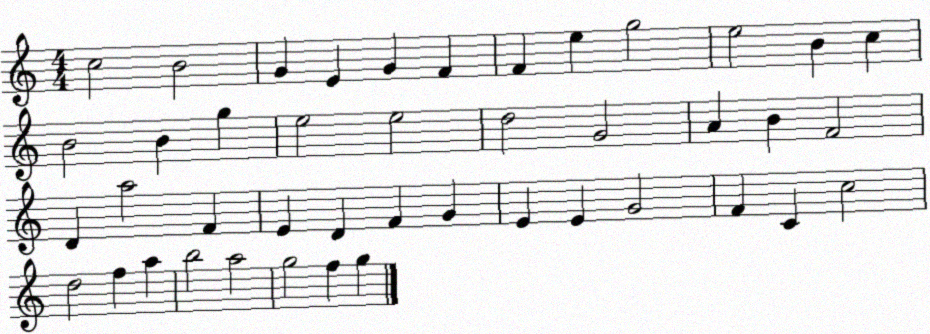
X:1
T:
M:4/4
L:1/8
K:C
c4 B4 | G2 E2 G2 F2 | F2 e2 g4 | e4 B2 c2 |
B4 B2 g2 | e4 e4 | d4 G4 | A2 B2 F4 |
D2 a4 F2 | E2 D2 F2 G2 | E2 E2 G4 | F2 C2 c4 |
d4 f2 a2 | b4 a4 | g4 f2 g2 |]